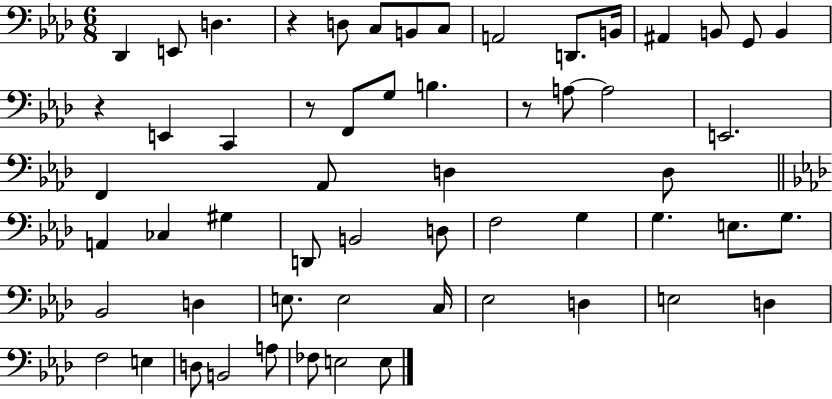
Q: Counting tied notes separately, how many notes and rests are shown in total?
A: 58